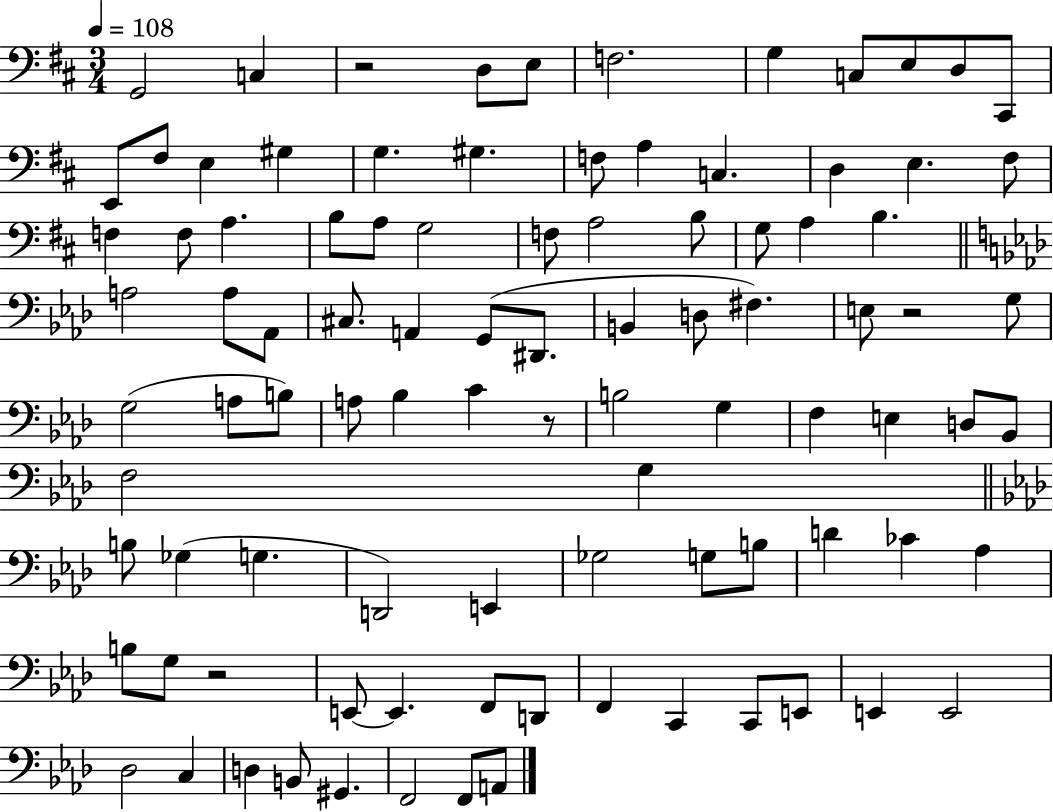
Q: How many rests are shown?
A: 4